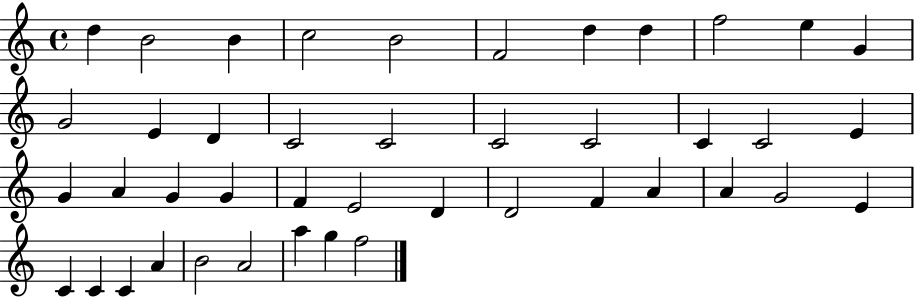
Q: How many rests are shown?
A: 0